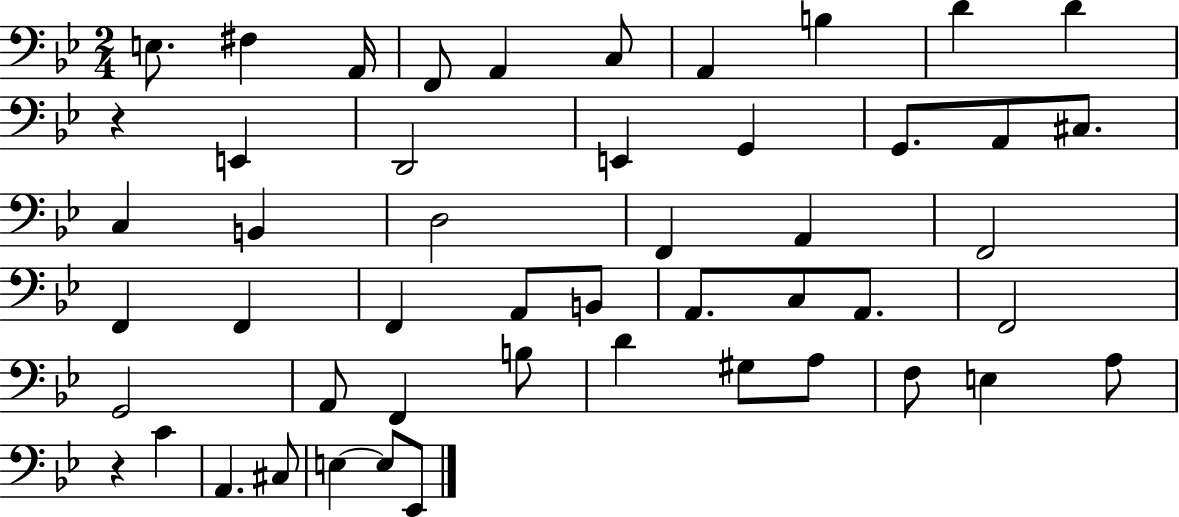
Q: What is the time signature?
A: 2/4